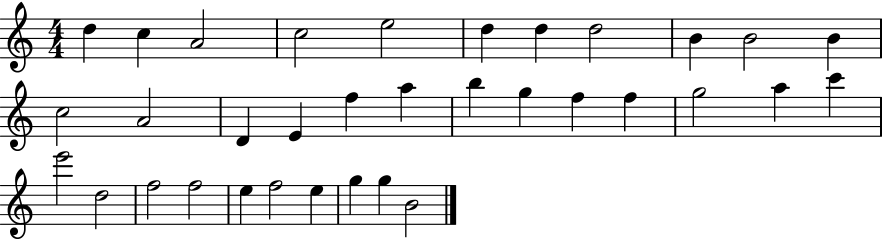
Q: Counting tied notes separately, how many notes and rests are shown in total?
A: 34